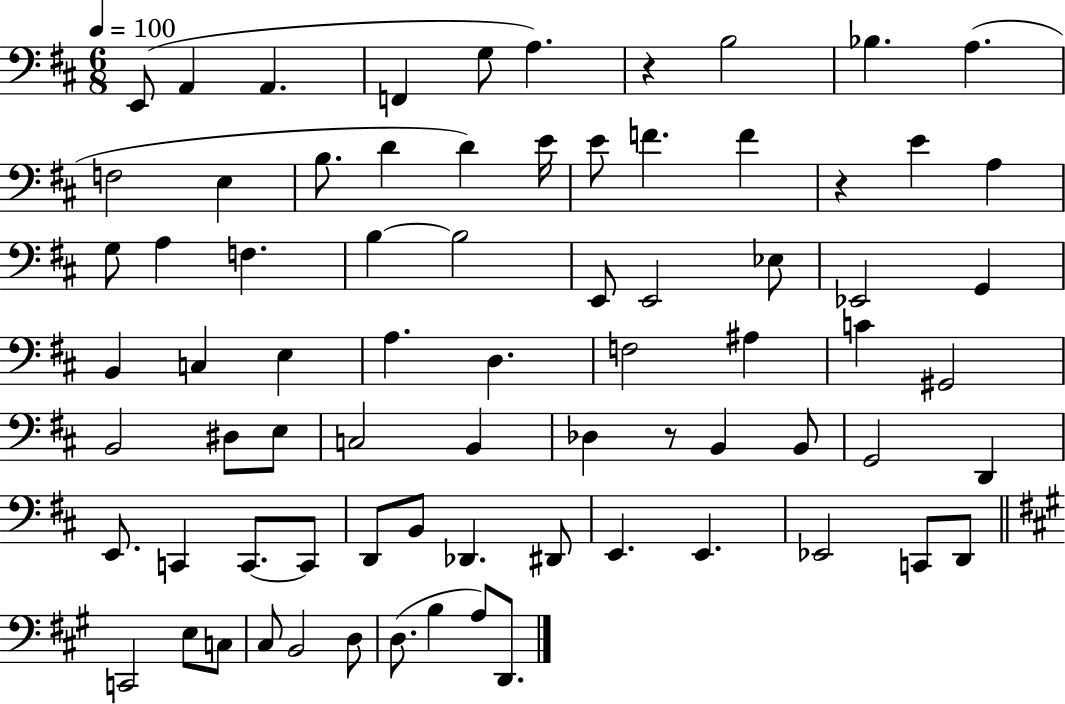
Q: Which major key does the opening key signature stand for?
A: D major